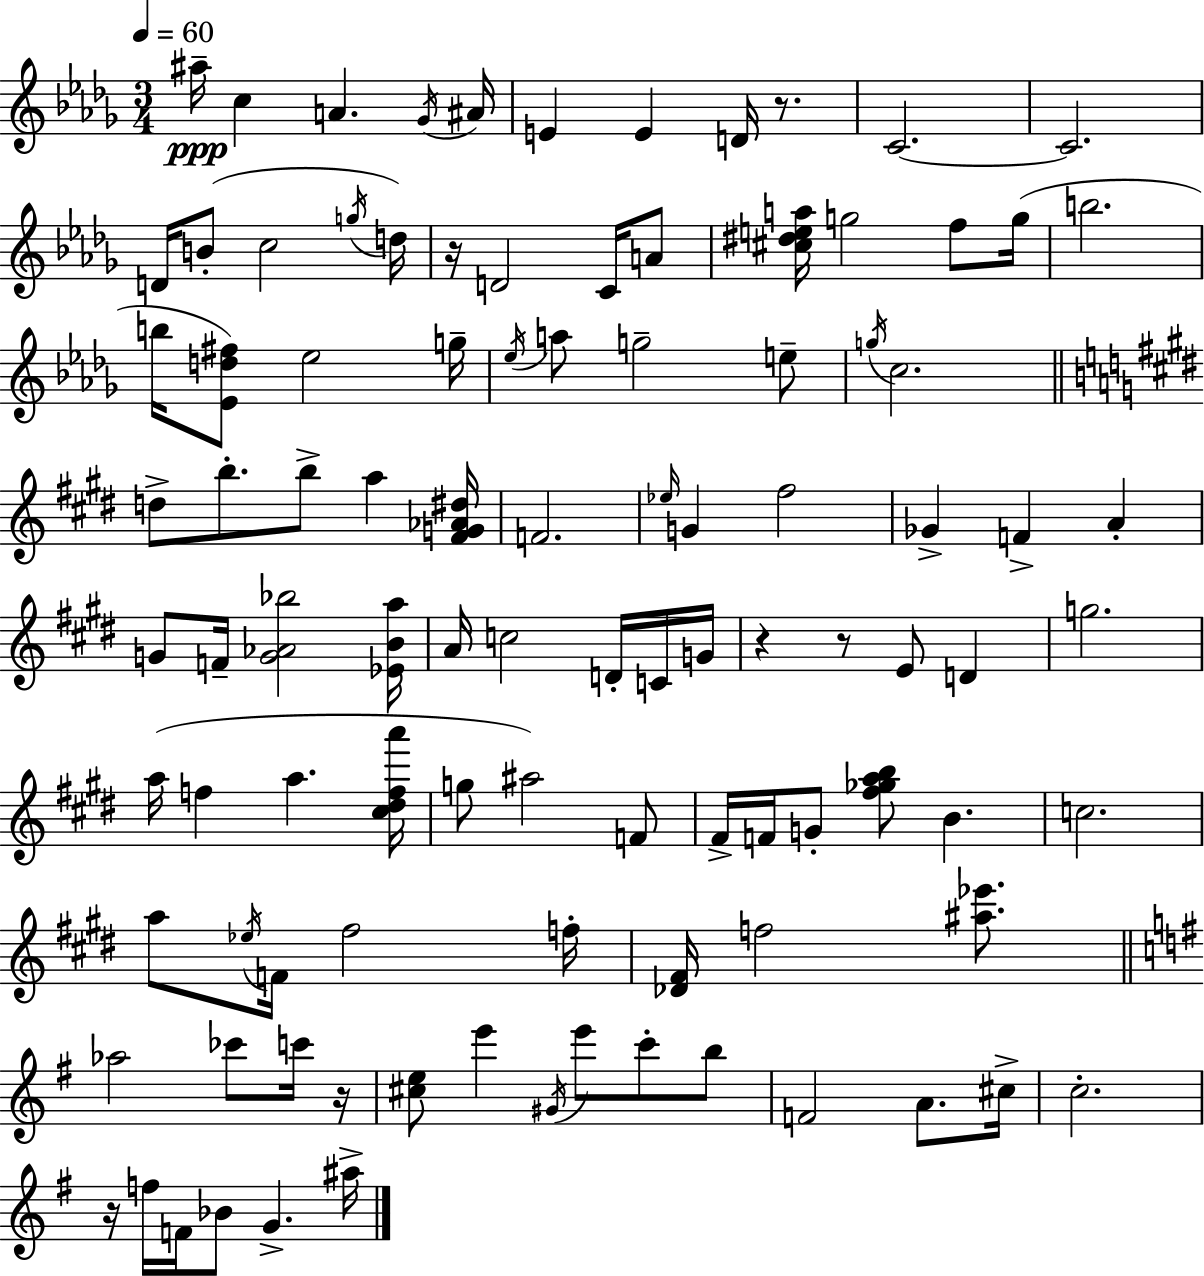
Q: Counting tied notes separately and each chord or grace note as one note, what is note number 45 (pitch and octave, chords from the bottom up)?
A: A4